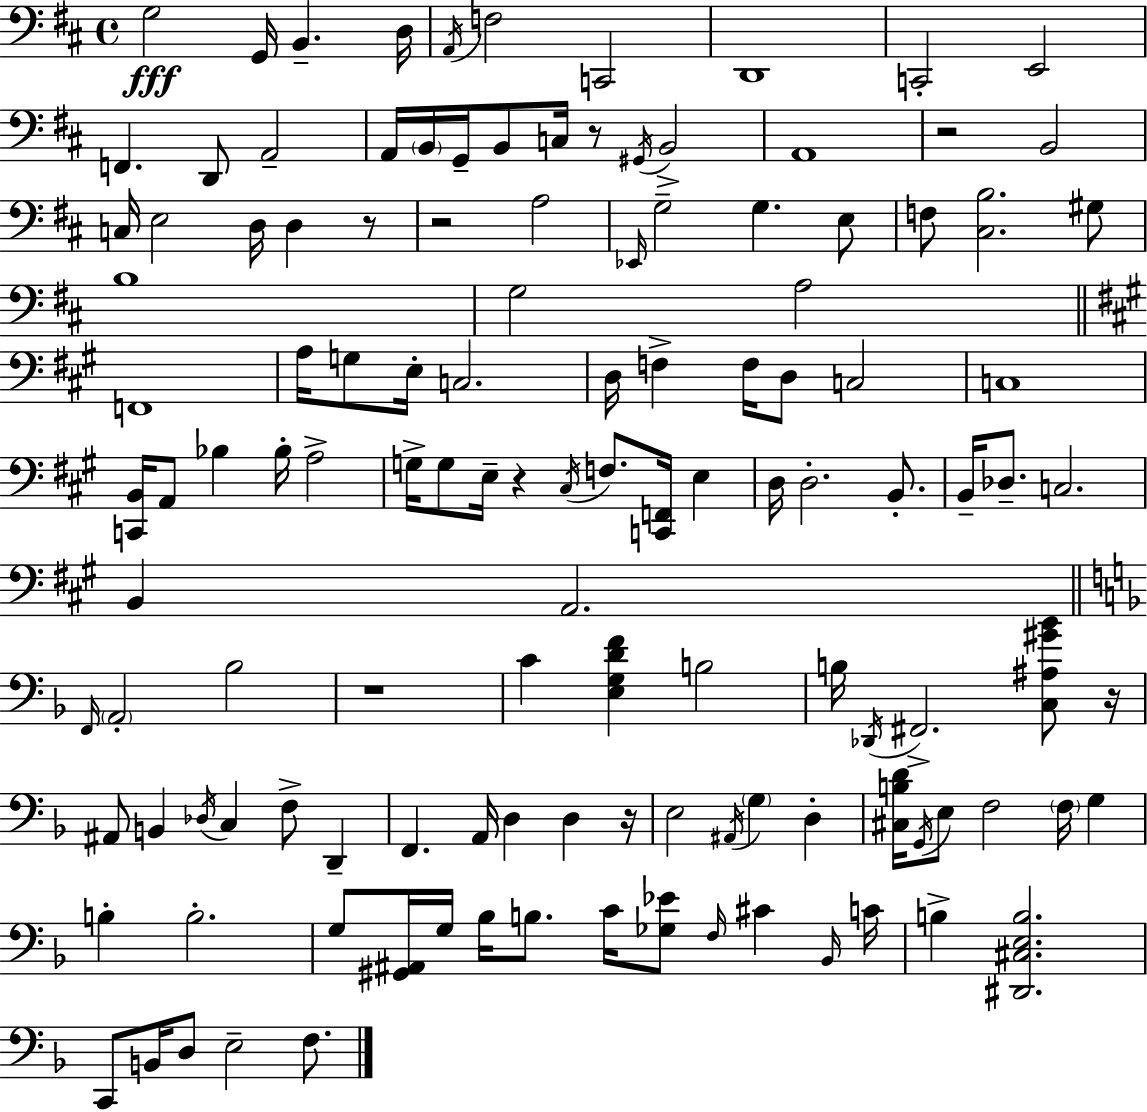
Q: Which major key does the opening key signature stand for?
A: D major